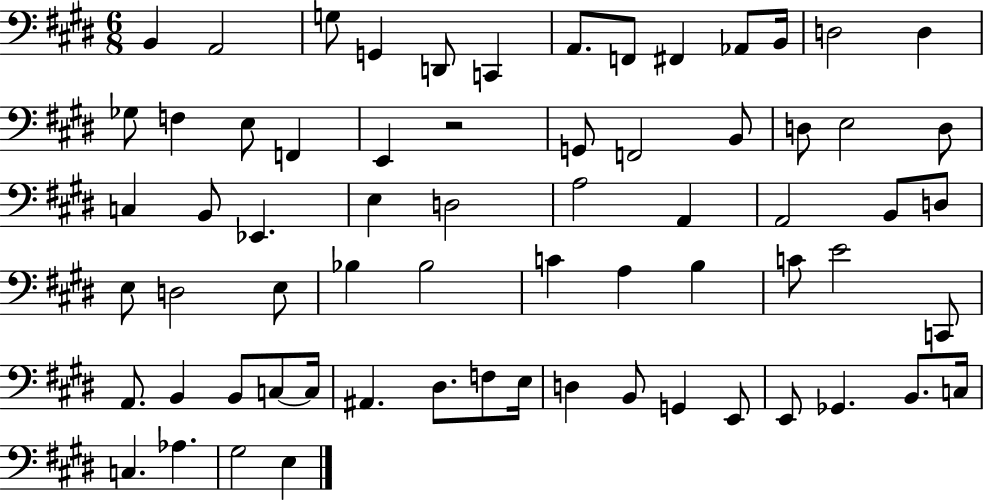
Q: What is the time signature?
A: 6/8